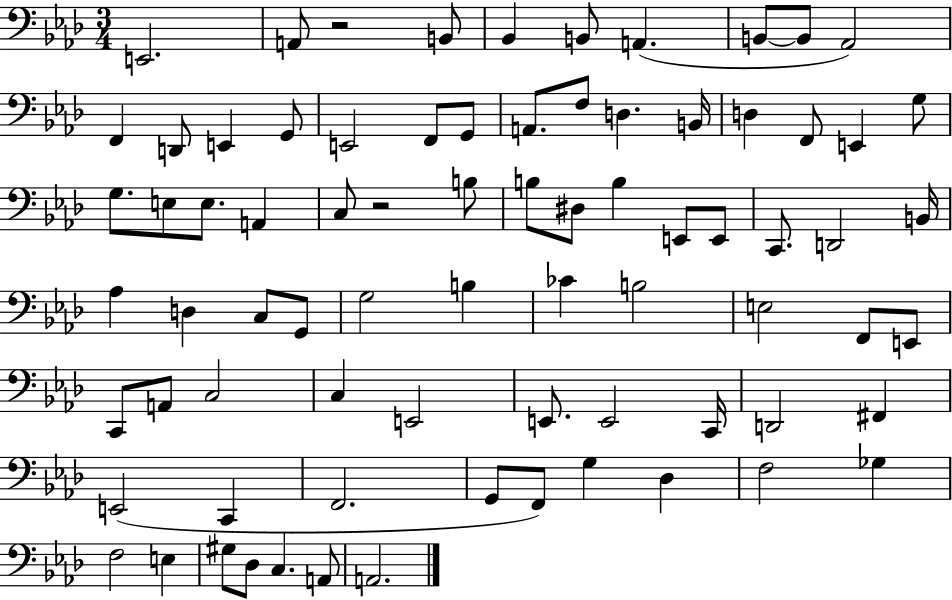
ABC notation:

X:1
T:
M:3/4
L:1/8
K:Ab clef=bass
=E,,6 | =A,, z4 =B,, | B,,2 =B,, (=A,,3 | =B,,- =B,, A,,4) |
F,,2 =D,, =E,,2 G,, | =E,,4 F,, G,, | =A,,3/2 F, =D,3 =B,,/2 | =D,2 F,, =E,,2 G, |
G,3/2 =E, =E,3/2 =A,,2 | C, z4 =B, | =B, ^D, =B,2 =E,, =E,, | C,,3/2 =D,,4 =B,,/2 |
A,2 =D,2 C, G,, | G,4 =B,2 | _C2 =B,4 | =E,4 F,, =E,, |
C,, =A,, C,4 | C,2 =E,,4 | =E,,3/2 =E,,4 C,,/2 | =D,,4 ^F,,2 |
(=E,,4 C,,2 | F,,6 | G,, F,,) G,2 D,2 | F,4 _G,2 |
F,4 =E,2 | ^G, D, C,3 =A,, | =A,,6 |]